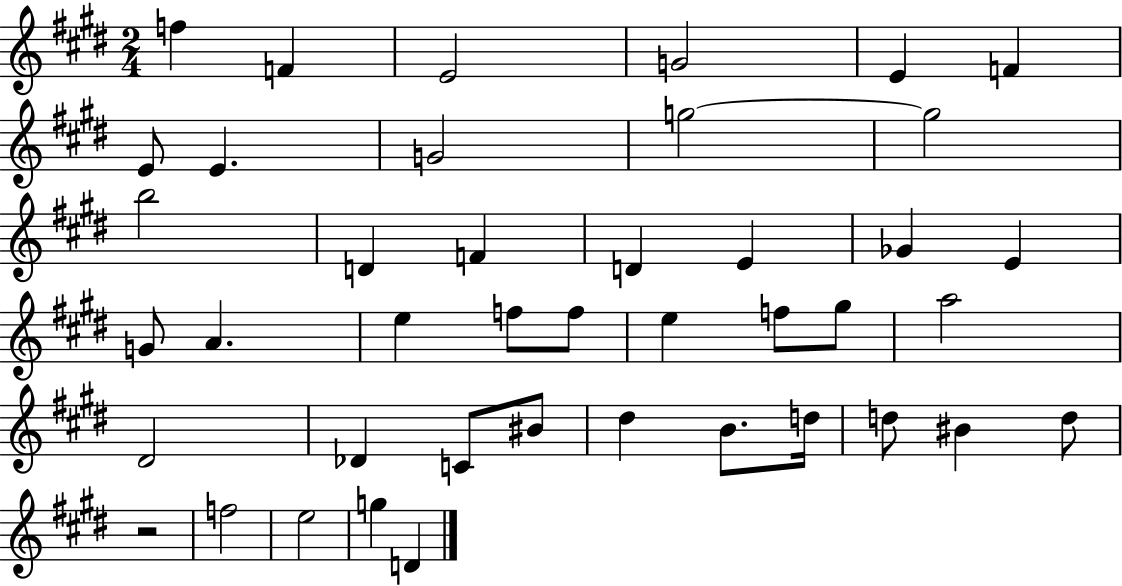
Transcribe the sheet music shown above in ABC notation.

X:1
T:
M:2/4
L:1/8
K:E
=f2 =F2 | E4 | =G4 | E2 =F2 |
E E3 | =G4 | =g4- | =g4 |
b4 | =D2 =F2 | =D2 E2 | _G2 E2 |
=G A3 | e2 =f =f | e2 =f g | a4 |
D4 | _D2 =C ^B | d2 B3/2 =d/2 | =d ^B2 =d |
z4 | =f4 | e4 | =g2 =D2 |]